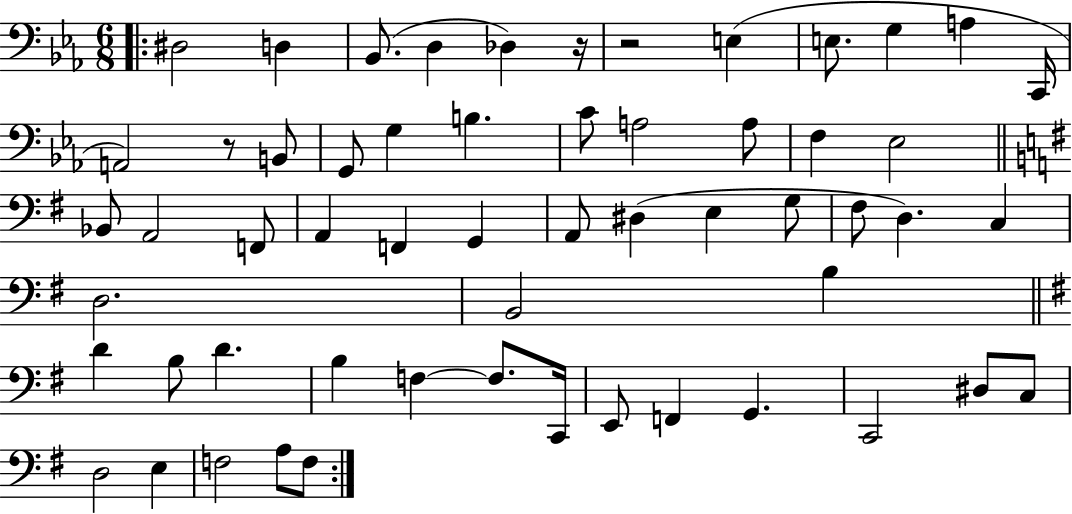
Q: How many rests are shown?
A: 3